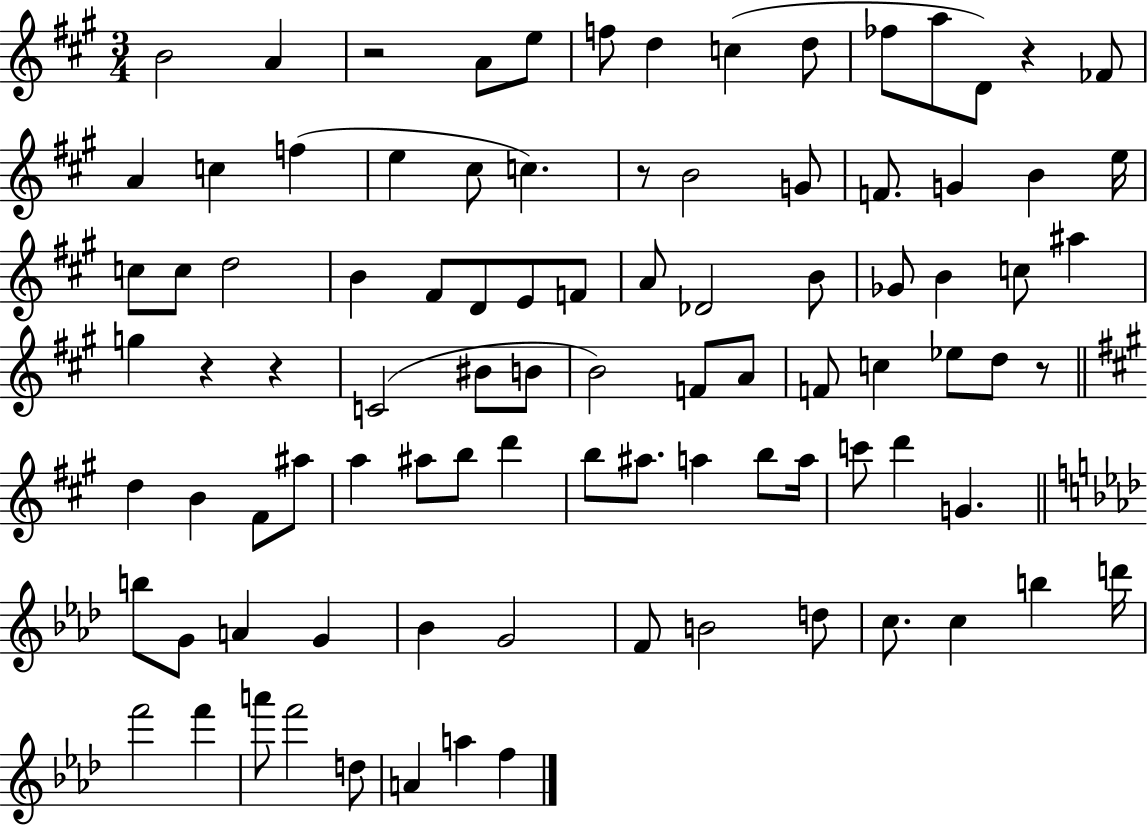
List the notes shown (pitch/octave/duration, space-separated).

B4/h A4/q R/h A4/e E5/e F5/e D5/q C5/q D5/e Fb5/e A5/e D4/e R/q Fb4/e A4/q C5/q F5/q E5/q C#5/e C5/q. R/e B4/h G4/e F4/e. G4/q B4/q E5/s C5/e C5/e D5/h B4/q F#4/e D4/e E4/e F4/e A4/e Db4/h B4/e Gb4/e B4/q C5/e A#5/q G5/q R/q R/q C4/h B#4/e B4/e B4/h F4/e A4/e F4/e C5/q Eb5/e D5/e R/e D5/q B4/q F#4/e A#5/e A5/q A#5/e B5/e D6/q B5/e A#5/e. A5/q B5/e A5/s C6/e D6/q G4/q. B5/e G4/e A4/q G4/q Bb4/q G4/h F4/e B4/h D5/e C5/e. C5/q B5/q D6/s F6/h F6/q A6/e F6/h D5/e A4/q A5/q F5/q